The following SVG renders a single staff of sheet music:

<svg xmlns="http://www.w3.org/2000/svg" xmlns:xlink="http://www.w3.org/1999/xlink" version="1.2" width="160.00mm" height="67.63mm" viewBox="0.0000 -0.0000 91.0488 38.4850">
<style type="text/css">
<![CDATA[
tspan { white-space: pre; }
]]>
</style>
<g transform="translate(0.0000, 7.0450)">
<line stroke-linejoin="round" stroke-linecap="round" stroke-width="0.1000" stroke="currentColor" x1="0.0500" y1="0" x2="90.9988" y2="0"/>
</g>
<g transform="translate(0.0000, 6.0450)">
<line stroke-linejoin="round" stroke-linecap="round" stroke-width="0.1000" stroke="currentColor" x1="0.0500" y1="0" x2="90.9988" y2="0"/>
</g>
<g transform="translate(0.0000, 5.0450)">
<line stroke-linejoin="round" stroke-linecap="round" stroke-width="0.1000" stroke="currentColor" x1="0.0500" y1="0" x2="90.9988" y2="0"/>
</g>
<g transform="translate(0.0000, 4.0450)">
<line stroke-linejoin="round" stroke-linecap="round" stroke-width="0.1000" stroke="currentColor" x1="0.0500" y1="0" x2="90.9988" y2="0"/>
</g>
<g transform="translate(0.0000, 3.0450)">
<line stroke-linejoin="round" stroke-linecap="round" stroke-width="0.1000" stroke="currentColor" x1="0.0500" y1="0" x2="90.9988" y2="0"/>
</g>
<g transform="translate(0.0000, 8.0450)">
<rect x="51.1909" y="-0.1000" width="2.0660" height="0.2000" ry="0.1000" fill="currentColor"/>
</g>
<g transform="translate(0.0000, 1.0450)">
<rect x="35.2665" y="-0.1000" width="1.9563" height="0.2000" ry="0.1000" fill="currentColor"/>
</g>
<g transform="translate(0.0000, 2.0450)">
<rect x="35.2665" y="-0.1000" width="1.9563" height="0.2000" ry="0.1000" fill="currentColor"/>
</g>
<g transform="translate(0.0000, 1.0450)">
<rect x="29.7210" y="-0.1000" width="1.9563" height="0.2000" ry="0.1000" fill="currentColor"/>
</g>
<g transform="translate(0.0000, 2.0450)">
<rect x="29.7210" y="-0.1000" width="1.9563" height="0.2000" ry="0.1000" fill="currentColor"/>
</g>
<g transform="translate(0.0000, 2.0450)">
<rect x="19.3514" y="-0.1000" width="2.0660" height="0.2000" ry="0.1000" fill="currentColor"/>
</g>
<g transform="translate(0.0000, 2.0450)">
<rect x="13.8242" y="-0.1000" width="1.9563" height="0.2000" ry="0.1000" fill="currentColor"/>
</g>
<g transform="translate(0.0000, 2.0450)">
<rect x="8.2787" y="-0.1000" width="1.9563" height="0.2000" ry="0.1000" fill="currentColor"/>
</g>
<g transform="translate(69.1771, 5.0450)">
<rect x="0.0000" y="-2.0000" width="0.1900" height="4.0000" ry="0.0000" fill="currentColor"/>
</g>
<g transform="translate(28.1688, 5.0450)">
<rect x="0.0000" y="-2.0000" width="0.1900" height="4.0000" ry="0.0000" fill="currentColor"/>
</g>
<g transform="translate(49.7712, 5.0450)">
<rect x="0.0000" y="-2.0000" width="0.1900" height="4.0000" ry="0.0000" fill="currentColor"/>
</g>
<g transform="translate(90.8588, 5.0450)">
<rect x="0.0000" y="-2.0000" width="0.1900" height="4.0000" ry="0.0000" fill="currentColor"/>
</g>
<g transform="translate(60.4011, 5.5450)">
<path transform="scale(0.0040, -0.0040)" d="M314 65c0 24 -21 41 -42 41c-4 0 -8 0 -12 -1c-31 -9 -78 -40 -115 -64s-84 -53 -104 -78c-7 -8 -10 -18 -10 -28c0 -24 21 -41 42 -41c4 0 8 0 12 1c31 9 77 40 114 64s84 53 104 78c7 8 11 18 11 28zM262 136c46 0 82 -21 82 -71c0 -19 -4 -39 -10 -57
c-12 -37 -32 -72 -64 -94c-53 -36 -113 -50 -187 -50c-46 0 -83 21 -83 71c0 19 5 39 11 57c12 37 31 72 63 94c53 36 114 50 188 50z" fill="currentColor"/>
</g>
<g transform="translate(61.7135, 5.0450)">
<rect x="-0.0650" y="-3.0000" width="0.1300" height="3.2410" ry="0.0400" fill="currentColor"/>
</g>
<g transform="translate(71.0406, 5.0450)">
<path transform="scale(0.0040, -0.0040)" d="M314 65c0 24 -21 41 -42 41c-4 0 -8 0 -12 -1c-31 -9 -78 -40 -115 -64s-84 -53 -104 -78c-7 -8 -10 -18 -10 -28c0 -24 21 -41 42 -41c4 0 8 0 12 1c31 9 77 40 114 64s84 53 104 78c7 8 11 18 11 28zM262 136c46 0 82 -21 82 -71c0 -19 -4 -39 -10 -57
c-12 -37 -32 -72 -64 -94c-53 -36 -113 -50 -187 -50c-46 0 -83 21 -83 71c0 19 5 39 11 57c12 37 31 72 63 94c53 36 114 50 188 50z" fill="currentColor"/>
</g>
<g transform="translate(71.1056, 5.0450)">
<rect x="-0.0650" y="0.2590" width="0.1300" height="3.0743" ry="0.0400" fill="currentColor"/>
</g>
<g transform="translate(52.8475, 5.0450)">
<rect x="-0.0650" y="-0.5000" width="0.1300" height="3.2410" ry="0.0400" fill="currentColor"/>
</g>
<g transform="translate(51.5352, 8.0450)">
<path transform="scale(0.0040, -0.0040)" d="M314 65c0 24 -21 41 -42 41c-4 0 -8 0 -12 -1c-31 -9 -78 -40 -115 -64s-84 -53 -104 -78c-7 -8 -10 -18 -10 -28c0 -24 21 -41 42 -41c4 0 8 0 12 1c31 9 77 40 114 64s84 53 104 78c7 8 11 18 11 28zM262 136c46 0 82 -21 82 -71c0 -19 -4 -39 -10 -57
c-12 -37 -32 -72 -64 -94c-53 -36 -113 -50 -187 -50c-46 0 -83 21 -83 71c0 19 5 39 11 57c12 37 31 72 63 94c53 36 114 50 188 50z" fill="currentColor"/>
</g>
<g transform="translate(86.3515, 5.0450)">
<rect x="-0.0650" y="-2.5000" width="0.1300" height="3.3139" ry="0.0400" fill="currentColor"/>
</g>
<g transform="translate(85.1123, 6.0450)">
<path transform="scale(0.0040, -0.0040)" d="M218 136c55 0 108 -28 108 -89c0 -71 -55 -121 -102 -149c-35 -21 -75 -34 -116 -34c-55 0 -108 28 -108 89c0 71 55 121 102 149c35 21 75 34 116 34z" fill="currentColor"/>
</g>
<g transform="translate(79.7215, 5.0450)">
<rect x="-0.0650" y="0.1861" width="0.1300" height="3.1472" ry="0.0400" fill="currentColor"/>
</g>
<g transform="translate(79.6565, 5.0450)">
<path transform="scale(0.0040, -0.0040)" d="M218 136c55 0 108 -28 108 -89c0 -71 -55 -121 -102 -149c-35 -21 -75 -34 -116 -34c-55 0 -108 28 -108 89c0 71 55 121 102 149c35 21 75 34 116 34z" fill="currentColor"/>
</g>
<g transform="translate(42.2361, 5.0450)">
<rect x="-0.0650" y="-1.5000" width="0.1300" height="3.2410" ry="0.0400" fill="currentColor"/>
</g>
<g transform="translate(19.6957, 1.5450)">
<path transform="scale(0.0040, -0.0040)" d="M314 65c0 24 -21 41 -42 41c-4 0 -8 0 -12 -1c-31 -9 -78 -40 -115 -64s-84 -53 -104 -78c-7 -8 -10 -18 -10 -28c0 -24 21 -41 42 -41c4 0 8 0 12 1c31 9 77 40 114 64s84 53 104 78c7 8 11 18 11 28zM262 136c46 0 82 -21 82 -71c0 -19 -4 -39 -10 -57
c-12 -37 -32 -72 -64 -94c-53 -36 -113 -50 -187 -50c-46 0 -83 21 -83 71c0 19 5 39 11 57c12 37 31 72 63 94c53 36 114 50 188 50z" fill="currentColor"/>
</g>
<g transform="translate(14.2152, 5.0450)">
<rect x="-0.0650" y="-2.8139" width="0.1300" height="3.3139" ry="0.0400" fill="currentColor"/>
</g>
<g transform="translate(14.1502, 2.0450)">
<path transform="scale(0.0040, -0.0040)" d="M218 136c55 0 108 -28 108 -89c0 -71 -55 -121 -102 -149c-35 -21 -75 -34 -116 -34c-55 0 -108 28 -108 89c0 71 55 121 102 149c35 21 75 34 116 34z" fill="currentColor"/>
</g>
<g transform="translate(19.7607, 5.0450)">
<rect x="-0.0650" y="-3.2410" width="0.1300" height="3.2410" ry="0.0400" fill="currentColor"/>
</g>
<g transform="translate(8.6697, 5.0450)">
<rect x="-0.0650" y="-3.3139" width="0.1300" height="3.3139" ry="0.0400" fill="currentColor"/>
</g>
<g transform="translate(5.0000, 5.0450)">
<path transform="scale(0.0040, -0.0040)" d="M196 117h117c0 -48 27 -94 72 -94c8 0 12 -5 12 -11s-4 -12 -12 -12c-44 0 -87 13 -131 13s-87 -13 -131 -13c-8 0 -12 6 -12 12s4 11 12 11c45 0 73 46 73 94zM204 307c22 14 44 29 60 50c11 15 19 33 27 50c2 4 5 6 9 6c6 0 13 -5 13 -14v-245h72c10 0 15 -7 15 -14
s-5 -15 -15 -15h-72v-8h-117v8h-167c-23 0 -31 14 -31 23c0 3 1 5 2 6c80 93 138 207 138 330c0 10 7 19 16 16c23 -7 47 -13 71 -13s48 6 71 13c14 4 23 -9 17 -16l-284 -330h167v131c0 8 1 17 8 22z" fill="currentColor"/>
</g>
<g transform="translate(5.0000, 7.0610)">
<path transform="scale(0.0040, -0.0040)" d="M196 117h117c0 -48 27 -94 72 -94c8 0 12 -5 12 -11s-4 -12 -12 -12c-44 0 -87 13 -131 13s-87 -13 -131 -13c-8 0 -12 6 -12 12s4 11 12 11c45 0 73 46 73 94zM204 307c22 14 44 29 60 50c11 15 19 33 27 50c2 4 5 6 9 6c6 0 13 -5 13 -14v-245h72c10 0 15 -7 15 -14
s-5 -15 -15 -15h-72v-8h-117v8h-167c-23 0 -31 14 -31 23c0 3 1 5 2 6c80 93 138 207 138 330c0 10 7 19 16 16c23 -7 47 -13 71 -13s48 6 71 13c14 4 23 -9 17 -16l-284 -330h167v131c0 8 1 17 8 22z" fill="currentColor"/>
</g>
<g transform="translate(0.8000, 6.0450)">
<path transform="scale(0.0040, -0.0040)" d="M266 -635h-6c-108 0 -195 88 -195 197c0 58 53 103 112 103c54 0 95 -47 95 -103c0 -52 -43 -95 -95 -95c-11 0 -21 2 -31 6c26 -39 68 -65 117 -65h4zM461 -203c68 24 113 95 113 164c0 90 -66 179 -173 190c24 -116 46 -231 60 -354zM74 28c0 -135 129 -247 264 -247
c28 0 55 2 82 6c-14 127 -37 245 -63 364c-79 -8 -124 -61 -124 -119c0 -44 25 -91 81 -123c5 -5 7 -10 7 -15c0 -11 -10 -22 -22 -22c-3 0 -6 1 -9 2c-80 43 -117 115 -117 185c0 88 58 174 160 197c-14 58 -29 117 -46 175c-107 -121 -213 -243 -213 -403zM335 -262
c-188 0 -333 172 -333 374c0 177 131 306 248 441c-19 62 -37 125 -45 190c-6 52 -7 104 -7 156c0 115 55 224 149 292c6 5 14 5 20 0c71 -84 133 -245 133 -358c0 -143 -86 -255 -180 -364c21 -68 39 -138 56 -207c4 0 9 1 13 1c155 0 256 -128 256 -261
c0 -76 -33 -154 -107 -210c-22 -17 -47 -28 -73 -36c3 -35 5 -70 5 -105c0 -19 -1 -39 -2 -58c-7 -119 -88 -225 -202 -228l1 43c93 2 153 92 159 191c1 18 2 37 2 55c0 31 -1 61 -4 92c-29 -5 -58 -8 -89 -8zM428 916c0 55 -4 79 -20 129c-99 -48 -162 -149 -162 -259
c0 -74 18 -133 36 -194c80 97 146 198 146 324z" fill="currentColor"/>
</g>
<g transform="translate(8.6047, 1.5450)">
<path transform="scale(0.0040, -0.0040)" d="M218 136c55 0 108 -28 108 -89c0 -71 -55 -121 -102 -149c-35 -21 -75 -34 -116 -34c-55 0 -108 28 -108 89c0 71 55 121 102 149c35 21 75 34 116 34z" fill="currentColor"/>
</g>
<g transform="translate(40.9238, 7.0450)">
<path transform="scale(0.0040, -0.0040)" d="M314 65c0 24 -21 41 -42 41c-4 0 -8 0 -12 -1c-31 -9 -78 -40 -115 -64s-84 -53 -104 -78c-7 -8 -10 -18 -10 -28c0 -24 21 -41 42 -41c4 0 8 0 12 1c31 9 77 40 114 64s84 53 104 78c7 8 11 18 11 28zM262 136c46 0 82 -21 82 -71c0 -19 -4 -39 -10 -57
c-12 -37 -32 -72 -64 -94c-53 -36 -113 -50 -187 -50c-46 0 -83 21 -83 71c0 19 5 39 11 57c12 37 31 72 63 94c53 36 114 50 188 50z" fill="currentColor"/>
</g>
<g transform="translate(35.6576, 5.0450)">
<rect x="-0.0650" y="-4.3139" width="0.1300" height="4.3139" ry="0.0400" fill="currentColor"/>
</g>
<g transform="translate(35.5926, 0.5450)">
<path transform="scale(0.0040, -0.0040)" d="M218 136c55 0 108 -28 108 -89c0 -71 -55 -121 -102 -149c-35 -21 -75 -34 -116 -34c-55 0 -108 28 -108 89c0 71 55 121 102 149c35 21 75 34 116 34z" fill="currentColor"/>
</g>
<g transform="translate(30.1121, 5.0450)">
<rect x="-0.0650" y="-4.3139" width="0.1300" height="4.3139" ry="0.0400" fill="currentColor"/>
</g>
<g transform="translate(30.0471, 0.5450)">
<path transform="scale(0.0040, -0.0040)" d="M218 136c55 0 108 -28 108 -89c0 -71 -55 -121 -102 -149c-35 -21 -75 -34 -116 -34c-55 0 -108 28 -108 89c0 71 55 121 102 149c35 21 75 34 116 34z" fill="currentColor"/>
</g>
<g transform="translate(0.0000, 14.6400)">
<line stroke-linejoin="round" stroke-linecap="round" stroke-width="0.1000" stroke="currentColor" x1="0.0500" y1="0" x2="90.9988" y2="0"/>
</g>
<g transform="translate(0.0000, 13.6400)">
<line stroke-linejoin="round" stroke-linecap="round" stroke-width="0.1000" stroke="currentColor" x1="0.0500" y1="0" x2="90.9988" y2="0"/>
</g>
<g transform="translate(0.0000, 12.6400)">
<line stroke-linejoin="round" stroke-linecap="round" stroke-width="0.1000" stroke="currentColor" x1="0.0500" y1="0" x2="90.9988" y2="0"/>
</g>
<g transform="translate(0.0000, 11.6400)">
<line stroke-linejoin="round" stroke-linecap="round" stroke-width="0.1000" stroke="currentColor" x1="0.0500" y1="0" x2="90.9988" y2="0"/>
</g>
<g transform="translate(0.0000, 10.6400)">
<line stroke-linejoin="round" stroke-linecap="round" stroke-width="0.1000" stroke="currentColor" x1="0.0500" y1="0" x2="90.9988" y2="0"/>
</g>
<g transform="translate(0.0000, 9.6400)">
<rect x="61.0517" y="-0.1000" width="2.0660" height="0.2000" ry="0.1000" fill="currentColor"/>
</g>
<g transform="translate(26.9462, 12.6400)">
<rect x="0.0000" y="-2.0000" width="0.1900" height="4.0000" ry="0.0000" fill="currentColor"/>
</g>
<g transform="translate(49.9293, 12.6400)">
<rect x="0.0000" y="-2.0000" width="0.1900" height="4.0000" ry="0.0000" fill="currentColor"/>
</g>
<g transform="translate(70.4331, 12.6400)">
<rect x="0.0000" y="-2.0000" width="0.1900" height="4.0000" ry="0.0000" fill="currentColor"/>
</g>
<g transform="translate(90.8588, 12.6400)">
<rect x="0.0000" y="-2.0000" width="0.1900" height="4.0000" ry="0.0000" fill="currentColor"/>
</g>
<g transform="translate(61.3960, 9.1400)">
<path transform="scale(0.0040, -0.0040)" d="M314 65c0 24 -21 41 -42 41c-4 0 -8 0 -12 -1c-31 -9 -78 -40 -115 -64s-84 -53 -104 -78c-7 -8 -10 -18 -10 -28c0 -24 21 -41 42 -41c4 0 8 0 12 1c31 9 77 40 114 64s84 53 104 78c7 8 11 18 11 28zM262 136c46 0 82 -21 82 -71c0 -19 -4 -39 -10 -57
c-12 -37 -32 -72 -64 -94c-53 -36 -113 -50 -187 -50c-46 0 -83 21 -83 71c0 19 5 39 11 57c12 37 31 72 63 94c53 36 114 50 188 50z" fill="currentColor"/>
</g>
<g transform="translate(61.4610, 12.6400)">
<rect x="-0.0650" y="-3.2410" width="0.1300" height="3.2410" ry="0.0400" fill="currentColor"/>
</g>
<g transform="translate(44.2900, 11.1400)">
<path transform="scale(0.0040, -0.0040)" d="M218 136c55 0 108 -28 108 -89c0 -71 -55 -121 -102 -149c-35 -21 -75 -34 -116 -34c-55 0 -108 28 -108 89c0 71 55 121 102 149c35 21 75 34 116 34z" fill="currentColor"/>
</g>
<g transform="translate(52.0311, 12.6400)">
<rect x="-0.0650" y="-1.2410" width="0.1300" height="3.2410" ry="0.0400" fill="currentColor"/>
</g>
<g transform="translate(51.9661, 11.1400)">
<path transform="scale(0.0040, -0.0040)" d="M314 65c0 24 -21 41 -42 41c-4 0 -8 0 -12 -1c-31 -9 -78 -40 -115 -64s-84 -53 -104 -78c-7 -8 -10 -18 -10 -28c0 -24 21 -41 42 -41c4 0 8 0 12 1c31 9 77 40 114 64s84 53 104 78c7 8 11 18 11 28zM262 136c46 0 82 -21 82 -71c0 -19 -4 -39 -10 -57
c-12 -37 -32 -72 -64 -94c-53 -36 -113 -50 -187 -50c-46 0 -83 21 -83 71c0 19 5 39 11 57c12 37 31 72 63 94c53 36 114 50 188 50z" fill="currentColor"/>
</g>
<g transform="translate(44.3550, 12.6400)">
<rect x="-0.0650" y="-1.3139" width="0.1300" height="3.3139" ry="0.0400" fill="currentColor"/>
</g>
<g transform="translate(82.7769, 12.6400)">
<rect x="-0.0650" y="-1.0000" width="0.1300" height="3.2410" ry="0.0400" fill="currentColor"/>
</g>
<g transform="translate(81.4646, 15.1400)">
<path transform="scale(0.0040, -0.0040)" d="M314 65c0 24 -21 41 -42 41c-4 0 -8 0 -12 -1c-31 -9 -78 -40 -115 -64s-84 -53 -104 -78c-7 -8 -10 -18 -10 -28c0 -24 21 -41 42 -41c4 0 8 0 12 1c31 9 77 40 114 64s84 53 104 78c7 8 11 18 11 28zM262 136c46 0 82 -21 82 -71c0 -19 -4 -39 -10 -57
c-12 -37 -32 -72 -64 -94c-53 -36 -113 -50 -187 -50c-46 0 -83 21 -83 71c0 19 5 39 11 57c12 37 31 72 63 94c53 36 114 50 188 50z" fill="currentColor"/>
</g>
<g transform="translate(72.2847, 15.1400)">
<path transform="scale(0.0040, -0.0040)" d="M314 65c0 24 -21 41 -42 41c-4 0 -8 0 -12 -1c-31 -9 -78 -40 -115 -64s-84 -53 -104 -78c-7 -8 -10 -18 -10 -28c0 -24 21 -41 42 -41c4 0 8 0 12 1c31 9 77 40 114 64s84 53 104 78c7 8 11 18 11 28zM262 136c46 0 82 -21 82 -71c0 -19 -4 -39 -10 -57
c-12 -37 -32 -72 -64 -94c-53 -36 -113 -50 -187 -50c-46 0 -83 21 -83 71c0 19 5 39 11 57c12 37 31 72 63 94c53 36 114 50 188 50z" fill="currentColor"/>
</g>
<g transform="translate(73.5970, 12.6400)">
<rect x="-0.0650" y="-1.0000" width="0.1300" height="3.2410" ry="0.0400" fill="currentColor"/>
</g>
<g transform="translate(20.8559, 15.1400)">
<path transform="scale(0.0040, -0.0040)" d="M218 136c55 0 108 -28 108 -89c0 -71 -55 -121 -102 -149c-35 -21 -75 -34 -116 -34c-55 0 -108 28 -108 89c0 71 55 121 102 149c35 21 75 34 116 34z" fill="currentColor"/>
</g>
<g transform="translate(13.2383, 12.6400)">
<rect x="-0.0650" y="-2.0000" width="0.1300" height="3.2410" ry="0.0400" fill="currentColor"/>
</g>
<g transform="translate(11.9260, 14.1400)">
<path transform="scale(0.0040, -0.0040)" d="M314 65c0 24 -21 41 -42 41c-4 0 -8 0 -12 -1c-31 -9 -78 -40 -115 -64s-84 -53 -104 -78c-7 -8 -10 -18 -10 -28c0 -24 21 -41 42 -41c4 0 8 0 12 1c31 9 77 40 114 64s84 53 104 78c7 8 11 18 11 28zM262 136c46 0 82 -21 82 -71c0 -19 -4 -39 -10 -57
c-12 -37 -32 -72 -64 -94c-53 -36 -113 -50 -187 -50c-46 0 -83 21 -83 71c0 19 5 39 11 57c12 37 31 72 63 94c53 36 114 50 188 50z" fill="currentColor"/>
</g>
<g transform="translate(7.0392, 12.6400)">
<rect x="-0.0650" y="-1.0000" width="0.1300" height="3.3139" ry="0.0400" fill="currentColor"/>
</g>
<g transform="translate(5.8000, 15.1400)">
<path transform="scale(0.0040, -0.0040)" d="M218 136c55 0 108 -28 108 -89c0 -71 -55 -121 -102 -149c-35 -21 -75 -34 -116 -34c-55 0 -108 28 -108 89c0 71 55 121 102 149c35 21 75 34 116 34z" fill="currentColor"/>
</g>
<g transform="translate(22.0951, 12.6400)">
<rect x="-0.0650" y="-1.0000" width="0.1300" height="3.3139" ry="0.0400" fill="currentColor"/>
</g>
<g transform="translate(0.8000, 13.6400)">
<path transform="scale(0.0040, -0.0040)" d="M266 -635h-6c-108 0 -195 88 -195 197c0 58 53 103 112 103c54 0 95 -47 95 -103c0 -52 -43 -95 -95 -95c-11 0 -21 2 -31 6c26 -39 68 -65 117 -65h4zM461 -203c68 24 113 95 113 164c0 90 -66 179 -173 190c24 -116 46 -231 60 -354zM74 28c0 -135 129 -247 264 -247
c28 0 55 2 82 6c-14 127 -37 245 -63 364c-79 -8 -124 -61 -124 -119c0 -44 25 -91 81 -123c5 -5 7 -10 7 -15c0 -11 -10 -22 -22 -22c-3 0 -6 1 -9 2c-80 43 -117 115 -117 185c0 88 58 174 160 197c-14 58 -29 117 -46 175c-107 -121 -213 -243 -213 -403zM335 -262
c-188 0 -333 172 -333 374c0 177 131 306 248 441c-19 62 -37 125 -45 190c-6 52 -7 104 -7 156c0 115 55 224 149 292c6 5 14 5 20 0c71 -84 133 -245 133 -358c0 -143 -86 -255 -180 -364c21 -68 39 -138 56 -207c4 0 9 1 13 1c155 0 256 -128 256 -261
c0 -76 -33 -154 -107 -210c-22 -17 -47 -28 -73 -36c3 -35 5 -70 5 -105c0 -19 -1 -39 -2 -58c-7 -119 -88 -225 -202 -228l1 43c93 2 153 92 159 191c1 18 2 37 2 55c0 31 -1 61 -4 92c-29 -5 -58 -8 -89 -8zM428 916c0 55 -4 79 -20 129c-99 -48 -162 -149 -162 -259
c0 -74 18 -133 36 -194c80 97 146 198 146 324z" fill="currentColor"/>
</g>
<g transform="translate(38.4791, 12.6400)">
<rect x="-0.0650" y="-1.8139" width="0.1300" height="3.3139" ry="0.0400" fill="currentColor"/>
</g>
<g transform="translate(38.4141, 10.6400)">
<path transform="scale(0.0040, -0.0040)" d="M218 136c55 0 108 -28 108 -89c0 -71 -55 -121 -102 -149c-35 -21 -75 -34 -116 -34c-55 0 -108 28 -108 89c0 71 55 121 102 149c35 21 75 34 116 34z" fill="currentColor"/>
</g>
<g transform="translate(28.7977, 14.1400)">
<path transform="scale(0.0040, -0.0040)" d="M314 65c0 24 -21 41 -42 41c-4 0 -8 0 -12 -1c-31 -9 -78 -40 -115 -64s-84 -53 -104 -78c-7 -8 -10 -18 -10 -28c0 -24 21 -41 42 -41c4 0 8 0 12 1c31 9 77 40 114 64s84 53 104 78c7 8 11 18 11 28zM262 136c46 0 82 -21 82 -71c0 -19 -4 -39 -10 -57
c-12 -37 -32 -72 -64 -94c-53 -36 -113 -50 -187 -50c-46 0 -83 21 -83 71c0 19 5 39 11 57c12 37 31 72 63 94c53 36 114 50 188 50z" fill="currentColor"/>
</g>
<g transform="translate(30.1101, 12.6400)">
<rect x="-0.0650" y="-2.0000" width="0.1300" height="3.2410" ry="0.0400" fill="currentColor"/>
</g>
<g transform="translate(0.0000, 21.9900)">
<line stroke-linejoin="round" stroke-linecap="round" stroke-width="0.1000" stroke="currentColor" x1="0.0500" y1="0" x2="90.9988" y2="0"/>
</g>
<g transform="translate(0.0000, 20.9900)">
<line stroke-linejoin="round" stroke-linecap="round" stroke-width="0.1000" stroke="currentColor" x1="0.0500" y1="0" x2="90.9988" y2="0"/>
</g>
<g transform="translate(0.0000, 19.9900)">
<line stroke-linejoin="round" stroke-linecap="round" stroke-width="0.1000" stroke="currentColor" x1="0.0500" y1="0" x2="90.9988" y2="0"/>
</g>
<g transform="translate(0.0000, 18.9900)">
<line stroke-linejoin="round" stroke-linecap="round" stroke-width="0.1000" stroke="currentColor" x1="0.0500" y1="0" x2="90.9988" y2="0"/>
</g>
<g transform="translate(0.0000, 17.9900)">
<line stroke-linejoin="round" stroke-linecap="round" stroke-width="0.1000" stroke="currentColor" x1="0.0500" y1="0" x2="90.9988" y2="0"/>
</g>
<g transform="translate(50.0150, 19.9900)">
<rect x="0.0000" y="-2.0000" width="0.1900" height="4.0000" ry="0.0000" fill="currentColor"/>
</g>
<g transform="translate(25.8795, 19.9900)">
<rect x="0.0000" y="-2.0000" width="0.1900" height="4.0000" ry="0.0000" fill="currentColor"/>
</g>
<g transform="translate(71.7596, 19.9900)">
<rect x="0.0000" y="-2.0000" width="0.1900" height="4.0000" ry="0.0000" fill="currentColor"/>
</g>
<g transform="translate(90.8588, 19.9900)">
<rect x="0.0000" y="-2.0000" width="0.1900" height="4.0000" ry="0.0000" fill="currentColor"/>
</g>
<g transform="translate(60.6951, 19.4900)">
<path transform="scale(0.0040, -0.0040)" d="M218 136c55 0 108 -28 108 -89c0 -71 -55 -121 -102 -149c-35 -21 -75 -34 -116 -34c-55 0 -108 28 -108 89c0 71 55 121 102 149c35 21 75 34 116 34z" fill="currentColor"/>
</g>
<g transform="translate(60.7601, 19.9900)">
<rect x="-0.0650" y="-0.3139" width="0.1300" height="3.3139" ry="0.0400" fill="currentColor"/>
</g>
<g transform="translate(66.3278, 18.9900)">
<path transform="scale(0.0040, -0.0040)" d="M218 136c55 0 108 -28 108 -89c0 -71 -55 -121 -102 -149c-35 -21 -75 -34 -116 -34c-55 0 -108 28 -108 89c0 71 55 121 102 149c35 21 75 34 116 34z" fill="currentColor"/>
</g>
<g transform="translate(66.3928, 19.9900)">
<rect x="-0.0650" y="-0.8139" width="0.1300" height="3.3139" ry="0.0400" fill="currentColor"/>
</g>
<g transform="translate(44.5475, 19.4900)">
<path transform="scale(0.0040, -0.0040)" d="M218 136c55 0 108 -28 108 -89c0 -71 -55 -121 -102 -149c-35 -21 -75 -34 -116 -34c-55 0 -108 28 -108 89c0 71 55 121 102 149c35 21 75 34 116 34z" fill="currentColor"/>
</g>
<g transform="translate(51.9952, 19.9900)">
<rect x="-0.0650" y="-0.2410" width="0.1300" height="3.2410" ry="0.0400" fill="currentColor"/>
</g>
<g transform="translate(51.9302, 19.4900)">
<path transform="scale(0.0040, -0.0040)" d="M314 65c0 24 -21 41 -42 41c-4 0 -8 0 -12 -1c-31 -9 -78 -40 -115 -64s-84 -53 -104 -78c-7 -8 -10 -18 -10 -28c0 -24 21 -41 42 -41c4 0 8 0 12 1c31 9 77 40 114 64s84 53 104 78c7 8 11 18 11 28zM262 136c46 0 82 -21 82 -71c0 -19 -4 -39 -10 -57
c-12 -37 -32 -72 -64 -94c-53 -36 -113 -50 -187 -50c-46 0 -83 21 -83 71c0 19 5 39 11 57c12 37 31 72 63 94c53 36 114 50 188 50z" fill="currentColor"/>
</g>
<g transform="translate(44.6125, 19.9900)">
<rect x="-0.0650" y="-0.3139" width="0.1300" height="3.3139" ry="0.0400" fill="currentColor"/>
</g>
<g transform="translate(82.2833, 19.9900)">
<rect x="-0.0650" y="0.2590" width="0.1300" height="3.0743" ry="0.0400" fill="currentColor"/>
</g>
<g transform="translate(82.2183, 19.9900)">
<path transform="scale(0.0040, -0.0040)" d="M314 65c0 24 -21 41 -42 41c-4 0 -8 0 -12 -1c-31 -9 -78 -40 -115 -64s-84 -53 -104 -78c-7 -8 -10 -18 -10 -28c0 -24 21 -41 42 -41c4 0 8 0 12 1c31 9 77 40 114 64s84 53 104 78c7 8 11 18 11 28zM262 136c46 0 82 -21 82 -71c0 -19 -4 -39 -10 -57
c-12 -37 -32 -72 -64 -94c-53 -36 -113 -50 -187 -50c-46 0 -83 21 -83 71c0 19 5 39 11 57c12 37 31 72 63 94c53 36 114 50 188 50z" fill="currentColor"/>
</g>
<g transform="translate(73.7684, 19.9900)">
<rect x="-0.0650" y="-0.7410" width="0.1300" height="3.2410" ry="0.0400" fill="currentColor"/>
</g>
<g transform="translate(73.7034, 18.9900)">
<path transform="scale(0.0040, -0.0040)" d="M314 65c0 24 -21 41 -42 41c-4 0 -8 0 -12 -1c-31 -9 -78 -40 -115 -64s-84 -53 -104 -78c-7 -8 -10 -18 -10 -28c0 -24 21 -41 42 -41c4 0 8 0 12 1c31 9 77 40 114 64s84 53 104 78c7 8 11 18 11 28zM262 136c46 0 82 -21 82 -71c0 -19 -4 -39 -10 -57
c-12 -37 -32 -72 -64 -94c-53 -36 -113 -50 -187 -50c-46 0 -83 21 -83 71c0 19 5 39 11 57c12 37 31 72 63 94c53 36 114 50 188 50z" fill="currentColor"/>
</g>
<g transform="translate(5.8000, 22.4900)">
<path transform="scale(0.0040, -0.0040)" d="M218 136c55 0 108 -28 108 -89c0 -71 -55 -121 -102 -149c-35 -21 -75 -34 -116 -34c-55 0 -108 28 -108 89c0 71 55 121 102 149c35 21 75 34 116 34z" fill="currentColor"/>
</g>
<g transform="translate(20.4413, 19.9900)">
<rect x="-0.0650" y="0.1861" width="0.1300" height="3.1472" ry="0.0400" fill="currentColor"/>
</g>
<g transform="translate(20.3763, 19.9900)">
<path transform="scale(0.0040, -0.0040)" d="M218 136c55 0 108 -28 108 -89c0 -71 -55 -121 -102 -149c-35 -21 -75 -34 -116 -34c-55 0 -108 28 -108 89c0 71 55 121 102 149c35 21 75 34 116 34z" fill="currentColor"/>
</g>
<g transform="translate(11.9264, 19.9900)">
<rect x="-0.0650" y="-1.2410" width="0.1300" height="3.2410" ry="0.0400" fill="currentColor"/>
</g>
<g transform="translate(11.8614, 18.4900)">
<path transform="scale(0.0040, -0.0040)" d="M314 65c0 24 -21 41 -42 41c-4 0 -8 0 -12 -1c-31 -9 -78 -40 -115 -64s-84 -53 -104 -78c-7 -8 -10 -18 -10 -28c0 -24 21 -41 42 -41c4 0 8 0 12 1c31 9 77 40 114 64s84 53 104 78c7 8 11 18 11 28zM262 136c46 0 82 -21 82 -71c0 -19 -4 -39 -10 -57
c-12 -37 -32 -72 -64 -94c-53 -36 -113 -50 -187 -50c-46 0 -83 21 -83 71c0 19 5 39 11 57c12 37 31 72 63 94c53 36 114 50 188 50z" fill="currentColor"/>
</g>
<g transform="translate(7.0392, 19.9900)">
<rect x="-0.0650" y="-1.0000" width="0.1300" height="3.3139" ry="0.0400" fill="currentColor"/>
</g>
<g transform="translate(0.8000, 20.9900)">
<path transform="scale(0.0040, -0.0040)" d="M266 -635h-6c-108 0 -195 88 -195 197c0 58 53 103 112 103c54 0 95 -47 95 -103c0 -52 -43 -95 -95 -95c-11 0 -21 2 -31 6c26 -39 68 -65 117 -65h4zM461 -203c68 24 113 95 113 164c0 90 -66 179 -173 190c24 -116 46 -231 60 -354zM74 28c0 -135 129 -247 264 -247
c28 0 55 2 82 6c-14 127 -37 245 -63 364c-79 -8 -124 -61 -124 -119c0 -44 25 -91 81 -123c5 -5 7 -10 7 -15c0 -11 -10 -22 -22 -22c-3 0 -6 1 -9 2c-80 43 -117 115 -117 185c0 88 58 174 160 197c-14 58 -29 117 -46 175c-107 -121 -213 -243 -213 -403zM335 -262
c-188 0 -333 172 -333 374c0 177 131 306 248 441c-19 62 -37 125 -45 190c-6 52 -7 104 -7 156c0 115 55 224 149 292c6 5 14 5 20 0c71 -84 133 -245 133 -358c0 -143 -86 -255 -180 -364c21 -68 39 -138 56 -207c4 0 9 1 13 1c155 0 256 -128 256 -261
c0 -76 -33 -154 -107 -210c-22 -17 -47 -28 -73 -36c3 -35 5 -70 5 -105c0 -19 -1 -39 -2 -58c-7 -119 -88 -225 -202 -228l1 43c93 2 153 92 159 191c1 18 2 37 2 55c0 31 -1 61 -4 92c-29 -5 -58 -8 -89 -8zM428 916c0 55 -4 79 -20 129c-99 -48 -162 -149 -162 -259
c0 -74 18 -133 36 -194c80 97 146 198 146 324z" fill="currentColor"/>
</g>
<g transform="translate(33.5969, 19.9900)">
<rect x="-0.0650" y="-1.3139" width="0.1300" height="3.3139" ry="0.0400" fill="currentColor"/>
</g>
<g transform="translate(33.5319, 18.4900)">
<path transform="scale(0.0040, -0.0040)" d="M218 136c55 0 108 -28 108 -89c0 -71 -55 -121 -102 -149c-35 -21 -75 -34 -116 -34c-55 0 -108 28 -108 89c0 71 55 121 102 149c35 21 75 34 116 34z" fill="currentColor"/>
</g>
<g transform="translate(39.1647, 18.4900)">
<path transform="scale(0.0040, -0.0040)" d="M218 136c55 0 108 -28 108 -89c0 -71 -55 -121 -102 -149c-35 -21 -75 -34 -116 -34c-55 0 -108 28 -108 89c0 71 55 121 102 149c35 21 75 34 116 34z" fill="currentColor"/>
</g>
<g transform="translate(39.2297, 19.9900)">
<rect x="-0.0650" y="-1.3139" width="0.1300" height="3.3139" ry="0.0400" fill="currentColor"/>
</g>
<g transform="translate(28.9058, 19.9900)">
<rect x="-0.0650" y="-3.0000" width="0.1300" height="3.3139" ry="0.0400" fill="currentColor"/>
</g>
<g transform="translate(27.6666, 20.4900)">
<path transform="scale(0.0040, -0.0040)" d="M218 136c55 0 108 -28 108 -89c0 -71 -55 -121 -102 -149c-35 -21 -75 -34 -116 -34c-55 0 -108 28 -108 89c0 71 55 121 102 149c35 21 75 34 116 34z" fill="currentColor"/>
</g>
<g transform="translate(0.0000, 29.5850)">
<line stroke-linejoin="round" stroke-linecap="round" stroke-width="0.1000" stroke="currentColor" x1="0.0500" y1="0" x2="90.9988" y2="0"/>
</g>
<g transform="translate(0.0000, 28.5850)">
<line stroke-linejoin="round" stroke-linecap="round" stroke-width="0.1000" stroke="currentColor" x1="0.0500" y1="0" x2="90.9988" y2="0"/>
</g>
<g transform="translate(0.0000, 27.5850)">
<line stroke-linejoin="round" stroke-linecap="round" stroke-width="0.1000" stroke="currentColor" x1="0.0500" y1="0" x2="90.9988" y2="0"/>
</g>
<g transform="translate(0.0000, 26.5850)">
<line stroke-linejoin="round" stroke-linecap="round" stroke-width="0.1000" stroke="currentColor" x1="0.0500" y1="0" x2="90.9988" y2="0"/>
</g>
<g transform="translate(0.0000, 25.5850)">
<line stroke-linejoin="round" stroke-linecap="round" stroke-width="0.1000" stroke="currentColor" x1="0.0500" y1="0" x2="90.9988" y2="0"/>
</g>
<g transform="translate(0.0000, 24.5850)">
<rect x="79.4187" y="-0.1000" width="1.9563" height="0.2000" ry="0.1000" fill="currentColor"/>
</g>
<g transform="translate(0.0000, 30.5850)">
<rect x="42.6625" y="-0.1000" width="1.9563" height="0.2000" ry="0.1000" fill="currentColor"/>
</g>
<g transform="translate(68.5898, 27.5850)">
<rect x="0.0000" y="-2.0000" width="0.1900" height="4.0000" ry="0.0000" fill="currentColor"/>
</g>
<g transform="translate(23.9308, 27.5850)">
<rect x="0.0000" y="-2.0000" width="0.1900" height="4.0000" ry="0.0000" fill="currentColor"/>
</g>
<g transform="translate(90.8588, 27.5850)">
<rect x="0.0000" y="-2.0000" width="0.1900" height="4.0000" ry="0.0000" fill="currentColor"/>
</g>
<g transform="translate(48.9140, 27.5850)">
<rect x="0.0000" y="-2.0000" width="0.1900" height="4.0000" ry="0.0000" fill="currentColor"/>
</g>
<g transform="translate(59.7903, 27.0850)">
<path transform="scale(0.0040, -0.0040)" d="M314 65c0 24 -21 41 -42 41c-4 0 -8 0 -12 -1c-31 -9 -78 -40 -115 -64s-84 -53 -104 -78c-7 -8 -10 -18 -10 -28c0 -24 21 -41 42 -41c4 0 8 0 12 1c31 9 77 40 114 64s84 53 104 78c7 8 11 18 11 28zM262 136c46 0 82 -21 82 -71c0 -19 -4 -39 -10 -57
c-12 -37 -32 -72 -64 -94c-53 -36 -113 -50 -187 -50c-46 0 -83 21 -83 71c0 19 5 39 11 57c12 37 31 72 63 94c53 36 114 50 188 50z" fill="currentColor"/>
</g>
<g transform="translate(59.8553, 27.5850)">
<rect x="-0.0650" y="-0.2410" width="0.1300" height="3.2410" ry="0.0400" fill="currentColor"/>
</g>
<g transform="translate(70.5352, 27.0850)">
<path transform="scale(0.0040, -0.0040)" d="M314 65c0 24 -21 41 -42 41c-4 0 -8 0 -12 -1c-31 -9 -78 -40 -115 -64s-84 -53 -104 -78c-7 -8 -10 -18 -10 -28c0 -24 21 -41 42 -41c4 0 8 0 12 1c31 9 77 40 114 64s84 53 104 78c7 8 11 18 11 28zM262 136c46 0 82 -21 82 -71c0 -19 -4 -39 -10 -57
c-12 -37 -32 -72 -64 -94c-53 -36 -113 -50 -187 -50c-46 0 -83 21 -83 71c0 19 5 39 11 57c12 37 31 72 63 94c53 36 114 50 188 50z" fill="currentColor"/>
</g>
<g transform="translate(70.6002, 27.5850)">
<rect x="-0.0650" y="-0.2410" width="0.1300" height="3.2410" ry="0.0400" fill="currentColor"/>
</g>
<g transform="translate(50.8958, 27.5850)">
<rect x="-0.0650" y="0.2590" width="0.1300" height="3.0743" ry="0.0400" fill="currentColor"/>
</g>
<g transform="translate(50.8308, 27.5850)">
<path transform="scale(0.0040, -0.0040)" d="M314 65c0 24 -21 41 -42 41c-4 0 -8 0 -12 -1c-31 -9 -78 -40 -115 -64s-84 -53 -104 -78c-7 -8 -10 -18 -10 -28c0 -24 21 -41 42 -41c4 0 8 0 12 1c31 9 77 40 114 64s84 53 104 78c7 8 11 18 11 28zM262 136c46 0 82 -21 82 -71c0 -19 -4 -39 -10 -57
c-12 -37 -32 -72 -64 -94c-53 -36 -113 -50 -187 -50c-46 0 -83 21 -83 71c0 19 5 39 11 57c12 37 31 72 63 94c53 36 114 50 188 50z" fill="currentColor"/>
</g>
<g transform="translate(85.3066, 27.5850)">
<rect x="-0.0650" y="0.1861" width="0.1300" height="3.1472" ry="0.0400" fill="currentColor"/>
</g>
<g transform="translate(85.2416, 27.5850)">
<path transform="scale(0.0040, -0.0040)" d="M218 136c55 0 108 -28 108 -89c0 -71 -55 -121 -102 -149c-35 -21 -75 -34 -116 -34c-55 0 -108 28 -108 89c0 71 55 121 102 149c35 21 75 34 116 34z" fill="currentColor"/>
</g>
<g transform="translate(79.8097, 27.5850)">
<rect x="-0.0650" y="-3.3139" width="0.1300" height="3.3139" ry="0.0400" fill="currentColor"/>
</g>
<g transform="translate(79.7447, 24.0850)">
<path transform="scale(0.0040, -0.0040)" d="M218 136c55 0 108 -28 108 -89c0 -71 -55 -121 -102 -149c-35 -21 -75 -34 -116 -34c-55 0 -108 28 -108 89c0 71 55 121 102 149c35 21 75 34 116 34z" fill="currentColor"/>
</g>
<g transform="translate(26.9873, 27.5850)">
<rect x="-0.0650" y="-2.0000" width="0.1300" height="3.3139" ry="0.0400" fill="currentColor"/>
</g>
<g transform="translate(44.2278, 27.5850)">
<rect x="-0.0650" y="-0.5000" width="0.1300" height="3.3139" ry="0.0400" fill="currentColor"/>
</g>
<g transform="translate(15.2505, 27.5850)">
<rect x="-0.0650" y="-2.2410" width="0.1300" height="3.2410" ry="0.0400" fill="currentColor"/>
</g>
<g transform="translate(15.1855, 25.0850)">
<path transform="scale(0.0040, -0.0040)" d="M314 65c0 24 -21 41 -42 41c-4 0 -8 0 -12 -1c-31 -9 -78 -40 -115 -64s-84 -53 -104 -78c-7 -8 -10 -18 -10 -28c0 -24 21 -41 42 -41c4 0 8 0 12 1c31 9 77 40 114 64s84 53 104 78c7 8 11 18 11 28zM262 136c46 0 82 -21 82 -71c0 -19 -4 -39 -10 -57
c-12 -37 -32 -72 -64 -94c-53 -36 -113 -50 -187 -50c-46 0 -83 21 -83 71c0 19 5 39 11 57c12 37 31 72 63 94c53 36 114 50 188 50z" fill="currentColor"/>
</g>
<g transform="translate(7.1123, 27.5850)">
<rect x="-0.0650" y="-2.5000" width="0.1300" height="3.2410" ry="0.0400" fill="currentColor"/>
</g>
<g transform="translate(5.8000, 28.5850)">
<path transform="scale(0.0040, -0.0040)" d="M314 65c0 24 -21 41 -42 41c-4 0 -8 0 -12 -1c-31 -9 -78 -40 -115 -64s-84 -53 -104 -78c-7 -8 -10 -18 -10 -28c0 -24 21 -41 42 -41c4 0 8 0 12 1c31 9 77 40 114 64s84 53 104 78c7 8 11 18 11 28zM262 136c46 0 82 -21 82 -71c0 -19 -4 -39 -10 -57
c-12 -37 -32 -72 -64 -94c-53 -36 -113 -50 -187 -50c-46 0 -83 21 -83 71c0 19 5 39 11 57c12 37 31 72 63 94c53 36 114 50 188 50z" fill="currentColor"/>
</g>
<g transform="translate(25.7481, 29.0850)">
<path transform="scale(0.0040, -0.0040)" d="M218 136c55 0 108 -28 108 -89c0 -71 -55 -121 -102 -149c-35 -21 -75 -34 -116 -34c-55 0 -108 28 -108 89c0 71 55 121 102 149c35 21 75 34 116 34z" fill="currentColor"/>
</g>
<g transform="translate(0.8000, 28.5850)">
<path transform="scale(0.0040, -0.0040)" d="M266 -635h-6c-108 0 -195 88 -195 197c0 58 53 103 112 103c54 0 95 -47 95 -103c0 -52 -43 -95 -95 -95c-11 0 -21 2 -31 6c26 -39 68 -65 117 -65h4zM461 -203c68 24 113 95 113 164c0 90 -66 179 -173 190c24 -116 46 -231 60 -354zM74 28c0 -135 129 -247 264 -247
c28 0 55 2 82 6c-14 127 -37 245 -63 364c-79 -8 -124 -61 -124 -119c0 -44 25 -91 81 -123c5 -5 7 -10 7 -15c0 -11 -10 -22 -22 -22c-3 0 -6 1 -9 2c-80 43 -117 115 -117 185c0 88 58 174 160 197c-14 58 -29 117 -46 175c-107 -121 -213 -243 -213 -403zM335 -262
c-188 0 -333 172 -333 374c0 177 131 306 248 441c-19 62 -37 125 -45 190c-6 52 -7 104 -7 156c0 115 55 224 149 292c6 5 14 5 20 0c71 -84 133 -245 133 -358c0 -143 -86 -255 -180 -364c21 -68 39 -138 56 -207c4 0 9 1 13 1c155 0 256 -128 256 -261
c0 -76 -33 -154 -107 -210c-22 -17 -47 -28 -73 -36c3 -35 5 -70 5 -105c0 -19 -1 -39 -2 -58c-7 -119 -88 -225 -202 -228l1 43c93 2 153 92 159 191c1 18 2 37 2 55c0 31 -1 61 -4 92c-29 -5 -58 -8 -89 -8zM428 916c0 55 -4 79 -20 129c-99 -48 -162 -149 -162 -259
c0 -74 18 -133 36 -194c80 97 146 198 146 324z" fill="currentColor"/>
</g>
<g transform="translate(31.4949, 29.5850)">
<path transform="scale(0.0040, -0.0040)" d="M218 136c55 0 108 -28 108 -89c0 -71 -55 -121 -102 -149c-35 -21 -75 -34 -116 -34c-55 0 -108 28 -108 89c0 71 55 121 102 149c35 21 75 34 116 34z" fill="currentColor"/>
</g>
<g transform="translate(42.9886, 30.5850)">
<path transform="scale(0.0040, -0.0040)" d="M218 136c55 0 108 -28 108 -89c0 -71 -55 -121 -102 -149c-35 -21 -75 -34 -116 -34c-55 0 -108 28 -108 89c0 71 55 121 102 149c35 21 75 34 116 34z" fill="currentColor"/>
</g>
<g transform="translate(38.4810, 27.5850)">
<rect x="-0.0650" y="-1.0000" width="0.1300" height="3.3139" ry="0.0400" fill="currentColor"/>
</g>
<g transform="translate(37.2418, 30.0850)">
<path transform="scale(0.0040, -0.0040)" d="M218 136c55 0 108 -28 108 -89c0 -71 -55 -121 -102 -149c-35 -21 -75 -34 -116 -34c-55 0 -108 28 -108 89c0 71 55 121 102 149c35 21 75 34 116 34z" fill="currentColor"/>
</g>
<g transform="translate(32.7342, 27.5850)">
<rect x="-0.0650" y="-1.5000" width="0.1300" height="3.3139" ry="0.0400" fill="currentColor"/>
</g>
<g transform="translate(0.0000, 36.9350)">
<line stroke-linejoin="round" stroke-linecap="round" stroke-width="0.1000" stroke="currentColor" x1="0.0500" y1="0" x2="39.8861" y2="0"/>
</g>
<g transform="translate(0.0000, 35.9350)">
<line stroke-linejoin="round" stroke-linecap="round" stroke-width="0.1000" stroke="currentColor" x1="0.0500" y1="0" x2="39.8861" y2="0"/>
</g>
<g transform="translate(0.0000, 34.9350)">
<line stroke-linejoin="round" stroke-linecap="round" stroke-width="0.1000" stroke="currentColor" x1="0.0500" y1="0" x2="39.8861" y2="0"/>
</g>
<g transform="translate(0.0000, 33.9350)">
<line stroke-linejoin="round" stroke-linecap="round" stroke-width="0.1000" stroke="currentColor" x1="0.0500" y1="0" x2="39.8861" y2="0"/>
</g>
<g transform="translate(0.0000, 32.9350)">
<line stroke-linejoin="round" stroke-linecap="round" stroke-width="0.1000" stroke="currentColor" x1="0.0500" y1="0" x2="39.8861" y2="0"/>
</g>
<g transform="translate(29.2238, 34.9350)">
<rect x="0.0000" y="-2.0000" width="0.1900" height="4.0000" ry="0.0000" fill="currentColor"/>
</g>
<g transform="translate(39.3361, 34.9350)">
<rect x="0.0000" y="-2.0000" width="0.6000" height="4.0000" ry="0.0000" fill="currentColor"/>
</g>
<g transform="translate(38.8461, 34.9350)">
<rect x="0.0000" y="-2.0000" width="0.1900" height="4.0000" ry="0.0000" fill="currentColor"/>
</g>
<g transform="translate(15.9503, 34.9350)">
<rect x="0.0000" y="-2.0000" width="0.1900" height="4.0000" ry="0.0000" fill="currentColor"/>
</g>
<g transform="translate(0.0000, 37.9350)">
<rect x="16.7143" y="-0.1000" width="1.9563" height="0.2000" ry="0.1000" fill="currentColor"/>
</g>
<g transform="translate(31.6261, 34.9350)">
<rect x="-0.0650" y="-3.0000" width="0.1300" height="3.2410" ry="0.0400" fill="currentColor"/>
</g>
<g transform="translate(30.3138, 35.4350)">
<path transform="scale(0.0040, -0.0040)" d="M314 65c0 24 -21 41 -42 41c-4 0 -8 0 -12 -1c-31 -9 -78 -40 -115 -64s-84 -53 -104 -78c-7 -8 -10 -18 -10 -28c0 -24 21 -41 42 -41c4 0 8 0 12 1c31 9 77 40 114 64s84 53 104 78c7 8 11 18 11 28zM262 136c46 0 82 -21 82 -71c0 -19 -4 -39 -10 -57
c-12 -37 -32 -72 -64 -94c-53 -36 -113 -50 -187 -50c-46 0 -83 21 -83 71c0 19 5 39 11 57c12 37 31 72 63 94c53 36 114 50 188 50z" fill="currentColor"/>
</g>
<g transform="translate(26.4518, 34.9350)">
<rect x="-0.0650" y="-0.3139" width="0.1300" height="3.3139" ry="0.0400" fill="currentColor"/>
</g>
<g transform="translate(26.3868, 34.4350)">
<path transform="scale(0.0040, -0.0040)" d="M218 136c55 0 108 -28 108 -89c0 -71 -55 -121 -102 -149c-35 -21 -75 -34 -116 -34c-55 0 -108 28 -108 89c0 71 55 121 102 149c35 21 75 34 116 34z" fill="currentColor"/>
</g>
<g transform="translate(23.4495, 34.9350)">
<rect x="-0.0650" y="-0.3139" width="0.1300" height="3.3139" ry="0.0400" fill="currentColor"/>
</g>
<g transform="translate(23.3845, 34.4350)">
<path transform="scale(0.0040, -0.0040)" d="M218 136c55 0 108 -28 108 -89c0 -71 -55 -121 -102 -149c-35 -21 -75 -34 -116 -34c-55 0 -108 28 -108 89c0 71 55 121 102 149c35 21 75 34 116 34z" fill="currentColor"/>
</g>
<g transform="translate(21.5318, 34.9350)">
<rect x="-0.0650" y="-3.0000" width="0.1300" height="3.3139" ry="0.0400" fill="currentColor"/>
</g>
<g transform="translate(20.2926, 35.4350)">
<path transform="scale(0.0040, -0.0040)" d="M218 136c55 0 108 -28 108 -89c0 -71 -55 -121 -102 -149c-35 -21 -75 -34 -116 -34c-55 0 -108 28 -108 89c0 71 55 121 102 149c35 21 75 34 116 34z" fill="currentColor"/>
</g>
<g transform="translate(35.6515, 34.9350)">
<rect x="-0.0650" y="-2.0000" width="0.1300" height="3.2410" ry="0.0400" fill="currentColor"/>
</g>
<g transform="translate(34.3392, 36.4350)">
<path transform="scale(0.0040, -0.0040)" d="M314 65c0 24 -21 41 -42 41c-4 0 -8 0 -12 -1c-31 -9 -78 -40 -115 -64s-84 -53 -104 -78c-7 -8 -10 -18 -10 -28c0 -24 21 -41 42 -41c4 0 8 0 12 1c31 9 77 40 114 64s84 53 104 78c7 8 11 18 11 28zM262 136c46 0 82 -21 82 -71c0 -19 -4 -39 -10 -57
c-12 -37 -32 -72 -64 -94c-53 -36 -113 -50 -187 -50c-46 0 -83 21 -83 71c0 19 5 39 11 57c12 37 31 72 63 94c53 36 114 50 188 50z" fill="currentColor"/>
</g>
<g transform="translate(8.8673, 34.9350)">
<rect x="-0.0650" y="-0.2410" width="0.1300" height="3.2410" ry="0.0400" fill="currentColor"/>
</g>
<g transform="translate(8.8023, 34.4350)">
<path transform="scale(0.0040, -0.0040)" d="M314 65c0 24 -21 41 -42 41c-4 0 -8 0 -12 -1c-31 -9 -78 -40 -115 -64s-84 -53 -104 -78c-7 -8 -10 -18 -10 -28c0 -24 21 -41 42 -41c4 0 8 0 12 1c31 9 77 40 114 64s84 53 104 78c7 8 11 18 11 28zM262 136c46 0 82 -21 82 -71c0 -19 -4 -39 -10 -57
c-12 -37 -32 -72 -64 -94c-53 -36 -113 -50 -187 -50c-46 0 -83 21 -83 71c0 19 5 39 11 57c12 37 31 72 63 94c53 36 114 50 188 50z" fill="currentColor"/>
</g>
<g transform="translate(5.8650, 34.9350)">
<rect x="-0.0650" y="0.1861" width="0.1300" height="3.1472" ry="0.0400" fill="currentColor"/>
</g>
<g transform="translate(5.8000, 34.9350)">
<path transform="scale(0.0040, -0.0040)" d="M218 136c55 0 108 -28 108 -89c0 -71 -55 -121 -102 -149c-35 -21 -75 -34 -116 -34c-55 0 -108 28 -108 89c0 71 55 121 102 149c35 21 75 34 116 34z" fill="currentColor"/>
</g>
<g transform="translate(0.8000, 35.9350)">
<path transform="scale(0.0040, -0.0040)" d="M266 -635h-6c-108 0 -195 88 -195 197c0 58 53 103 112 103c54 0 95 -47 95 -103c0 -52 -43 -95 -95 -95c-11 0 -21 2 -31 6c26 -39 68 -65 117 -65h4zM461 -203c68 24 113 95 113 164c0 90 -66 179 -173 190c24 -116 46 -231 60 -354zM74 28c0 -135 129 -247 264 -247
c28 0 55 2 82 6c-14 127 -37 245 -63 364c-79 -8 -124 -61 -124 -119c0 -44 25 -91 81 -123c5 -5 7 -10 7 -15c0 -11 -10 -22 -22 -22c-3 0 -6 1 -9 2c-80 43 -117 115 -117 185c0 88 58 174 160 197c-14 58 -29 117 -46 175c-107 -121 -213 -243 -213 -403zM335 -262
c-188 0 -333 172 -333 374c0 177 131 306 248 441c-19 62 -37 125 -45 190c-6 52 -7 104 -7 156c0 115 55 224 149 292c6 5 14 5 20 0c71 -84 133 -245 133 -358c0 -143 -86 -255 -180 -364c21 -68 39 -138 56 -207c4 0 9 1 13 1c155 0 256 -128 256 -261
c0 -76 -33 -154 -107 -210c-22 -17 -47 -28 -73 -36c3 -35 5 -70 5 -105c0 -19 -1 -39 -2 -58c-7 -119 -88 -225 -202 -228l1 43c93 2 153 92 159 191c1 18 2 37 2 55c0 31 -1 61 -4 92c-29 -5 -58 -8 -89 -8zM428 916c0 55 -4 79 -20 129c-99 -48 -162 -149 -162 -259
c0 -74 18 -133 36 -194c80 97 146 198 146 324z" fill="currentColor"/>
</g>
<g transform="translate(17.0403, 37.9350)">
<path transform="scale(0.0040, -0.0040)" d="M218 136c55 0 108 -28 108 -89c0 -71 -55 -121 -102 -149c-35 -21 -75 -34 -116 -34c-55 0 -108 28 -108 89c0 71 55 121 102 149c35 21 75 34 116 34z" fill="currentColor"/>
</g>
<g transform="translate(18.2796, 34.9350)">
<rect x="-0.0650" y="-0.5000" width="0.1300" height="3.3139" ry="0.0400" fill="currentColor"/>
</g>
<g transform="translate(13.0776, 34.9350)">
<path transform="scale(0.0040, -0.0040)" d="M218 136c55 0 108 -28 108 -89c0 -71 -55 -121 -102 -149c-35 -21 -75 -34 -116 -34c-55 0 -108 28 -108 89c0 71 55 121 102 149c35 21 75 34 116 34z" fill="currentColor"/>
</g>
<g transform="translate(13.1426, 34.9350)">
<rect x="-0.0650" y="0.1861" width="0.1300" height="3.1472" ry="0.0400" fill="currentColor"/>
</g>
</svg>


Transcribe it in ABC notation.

X:1
T:
M:4/4
L:1/8
K:C
b2 a2 b4 | d'2 d'2 E4 | C4 A4 | B4 B2 G2 |
D2 F4 D2 | F4 f2 e2 | e4 b4 | D4 D4 |
D2 e4 B2 | A2 e2 e2 c2 | c4 c2 d2 | d4 B4 |
G4 g4 | F2 E2 D2 C2 | B4 c4 | c4 b2 B2 |
B2 c4 B2 | C2 A2 c2 c2 | A4 F4 |]